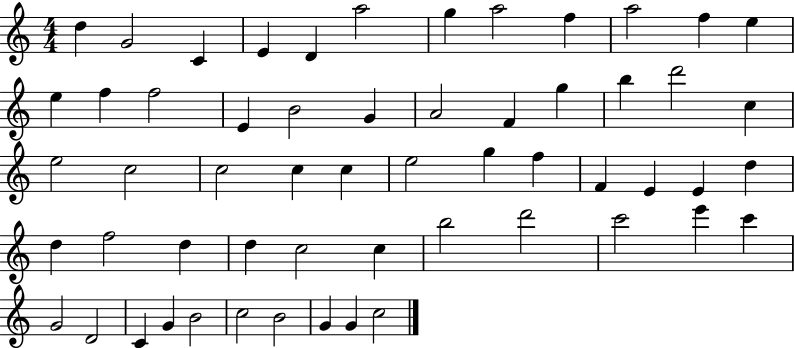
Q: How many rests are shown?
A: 0